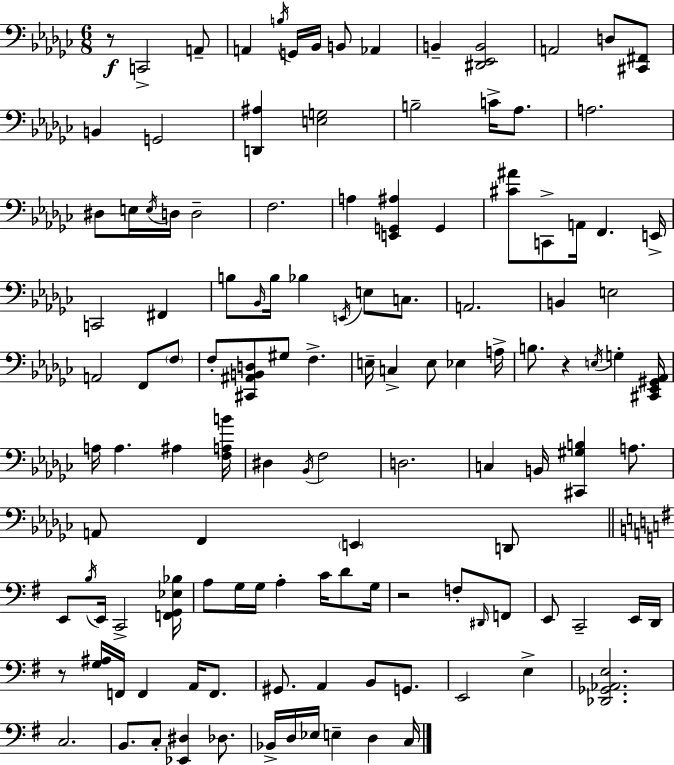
X:1
T:
M:6/8
L:1/8
K:Ebm clef=bass
!f!z !accent!=C,,4 !tenuto!=A,, | =A,,2 {/=B,/2} =G,,/2 _B,,/2 =B,, _A,,2 | !tenuto!=B,,2 [^D,,E,,=B,,]4 | =A,,4 =D, [^C,,^F,,] |
=B,,2 =G,,4 | [=D,,^A,]2 [=E,=G,]4 | !tenuto!=B,4 !accent!=C/2 A,3/2 | =A,6 |
^D, =E,/2 {/=E,/2} =D,/2 !tenuto!=D,4 | F,6 | =A,2 [=E,,=G,,^A,]2 =G,,2 | [^C^A] !accent!=C,, =A,,/2 F,,3 !accent!=E,,/2 |
=C,,4 ^F,,2 | =B, {_B,,/2} =B,/2 _B,2 {/=E,,/2} =E, =C,3/2 | =A,,6 | =B,,2 =E,4 |
=A,,4 F,, F, | .F, [^C,,^A,,=B,,=D,] ^G, !accent!F,3 | !tenuto!=E,/2 !accent!=C,2 =E, _E,2 !accent!=A,/2 | =B,3/2 z2 {/=E,/2} .=G,2 [^C,,_E,,^G,,A,,]/2 |
=A,/2 =A,3 ^A,2 [F,=A,=B]/2 | ^D,2 {/B,,/2} F,4 | =D,6 | =C,2 =B,,/2 [^C,,^G,=B,]2 =A,3/2 |
=A,, F,,2 =E,,2 =D,, ||
K:Em clef=bass
E,, {/B,/2} E,,/2 !accent!C,,4 [=F,,G,,_E,_B,]/2 | A, G,/2 G,/2 .A,2 C/2 D G,/2 | z4 .=F, {^D,,/2} =F,, | E,, !tenuto!C,,4 E,,/2 D,,/2 |
z [G,^A,]/2 =F,,/2 =F,,2 =A,,/2 =F,,3/2 | ^G,,3/2 A,,2 B,, =G,,3/2 | E,,4 !accent!E,2 | [_D,,_G,,_A,,E,]6 |
C,6 | B,,3/2 .C, [_E,,^D,]2 _D,3/2 | !accent!_B,,/2 D,/2 _E,/2 !tenuto!=E,2 D,2 C,/2 |]